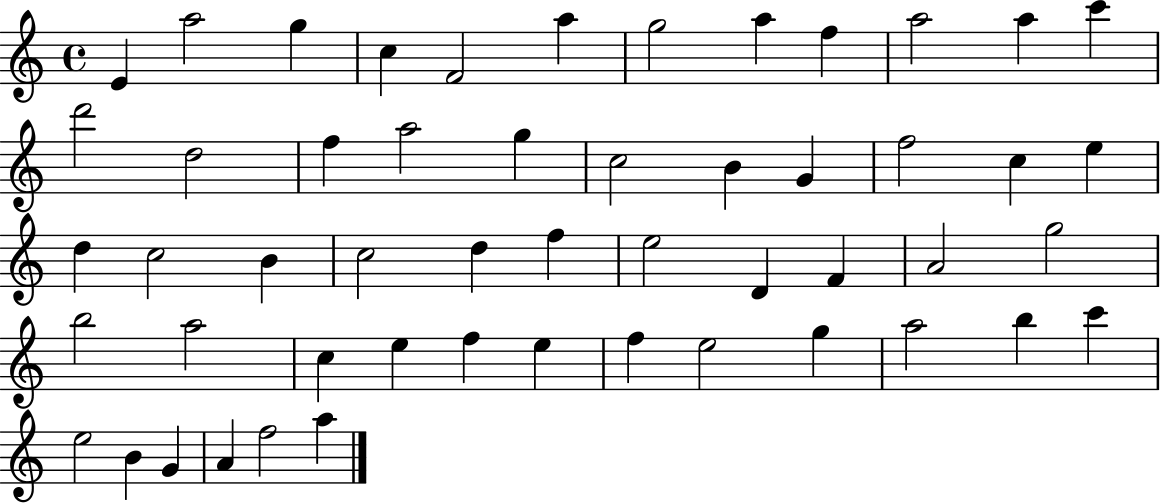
X:1
T:
M:C
L:1/8
K:C
E2 a4 g2 | c2 F4 a2 | g4 a2 f2 | a4 a2 c'2 |
d'4 d4 | f2 a4 g2 | c4 B2 G2 | f4 c2 e2 |
d2 c4 B2 | c4 d2 f2 | e4 D2 F2 | A4 g4 |
b4 a4 | c2 e2 f2 e2 | f2 e4 g2 | a4 b2 c'2 |
e4 B2 G2 | A2 f4 a2 |]